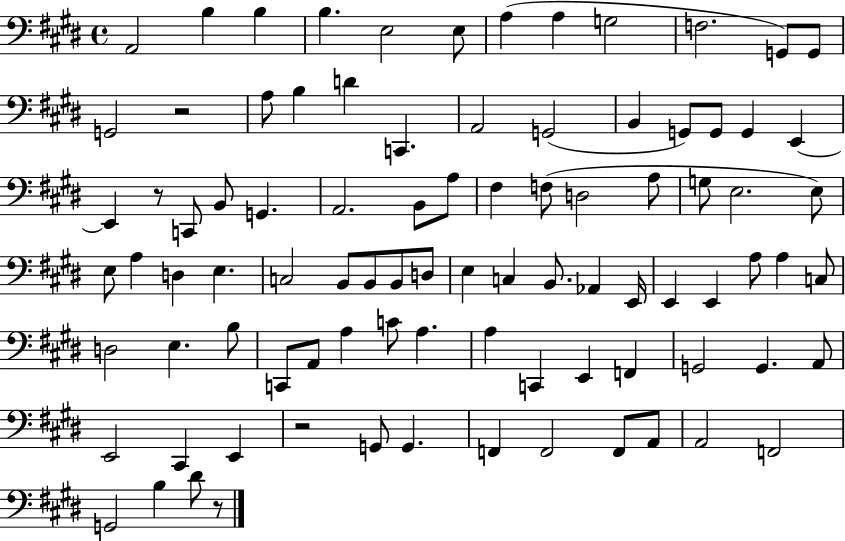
{
  \clef bass
  \time 4/4
  \defaultTimeSignature
  \key e \major
  a,2 b4 b4 | b4. e2 e8 | a4( a4 g2 | f2. g,8) g,8 | \break g,2 r2 | a8 b4 d'4 c,4. | a,2 g,2( | b,4 g,8) g,8 g,4 e,4~ | \break e,4 r8 c,8 b,8 g,4. | a,2. b,8 a8 | fis4 f8( d2 a8 | g8 e2. e8) | \break e8 a4 d4 e4. | c2 b,8 b,8 b,8 d8 | e4 c4 b,8. aes,4 e,16 | e,4 e,4 a8 a4 c8 | \break d2 e4. b8 | c,8 a,8 a4 c'8 a4. | a4 c,4 e,4 f,4 | g,2 g,4. a,8 | \break e,2 cis,4 e,4 | r2 g,8 g,4. | f,4 f,2 f,8 a,8 | a,2 f,2 | \break g,2 b4 dis'8 r8 | \bar "|."
}